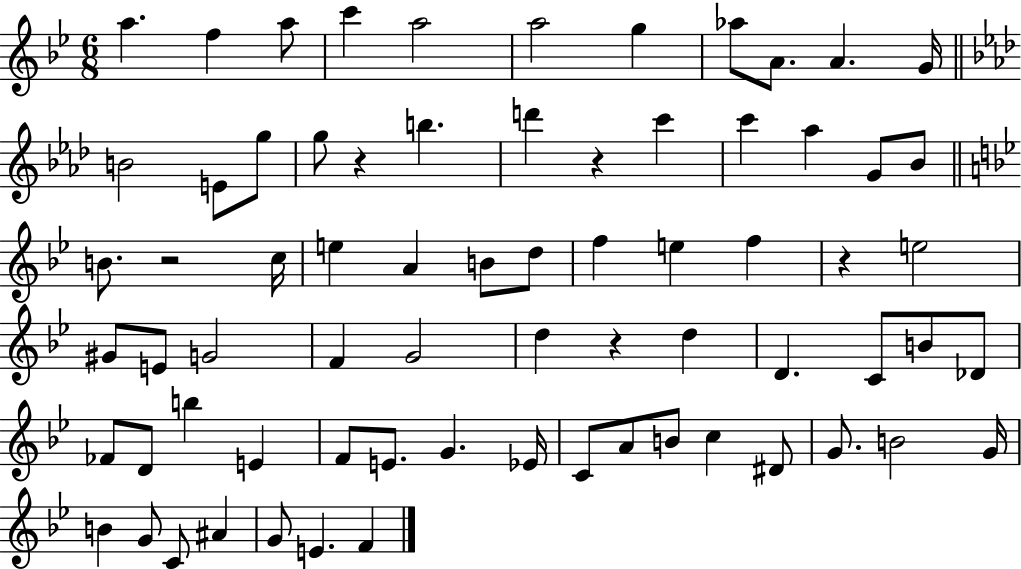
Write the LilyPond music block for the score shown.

{
  \clef treble
  \numericTimeSignature
  \time 6/8
  \key bes \major
  a''4. f''4 a''8 | c'''4 a''2 | a''2 g''4 | aes''8 a'8. a'4. g'16 | \break \bar "||" \break \key f \minor b'2 e'8 g''8 | g''8 r4 b''4. | d'''4 r4 c'''4 | c'''4 aes''4 g'8 bes'8 | \break \bar "||" \break \key bes \major b'8. r2 c''16 | e''4 a'4 b'8 d''8 | f''4 e''4 f''4 | r4 e''2 | \break gis'8 e'8 g'2 | f'4 g'2 | d''4 r4 d''4 | d'4. c'8 b'8 des'8 | \break fes'8 d'8 b''4 e'4 | f'8 e'8. g'4. ees'16 | c'8 a'8 b'8 c''4 dis'8 | g'8. b'2 g'16 | \break b'4 g'8 c'8 ais'4 | g'8 e'4. f'4 | \bar "|."
}